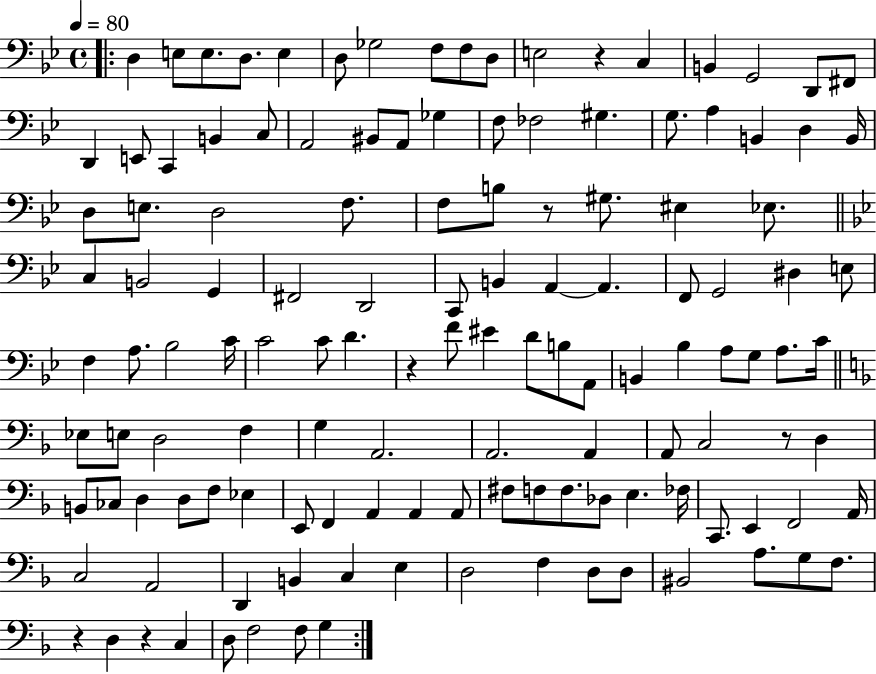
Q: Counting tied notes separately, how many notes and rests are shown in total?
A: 131